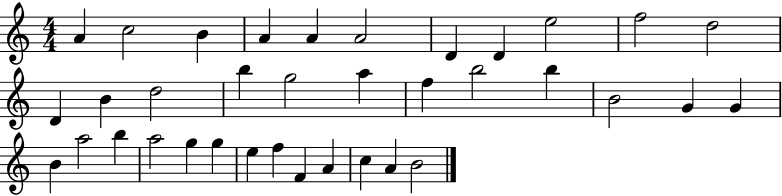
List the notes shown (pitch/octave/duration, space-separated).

A4/q C5/h B4/q A4/q A4/q A4/h D4/q D4/q E5/h F5/h D5/h D4/q B4/q D5/h B5/q G5/h A5/q F5/q B5/h B5/q B4/h G4/q G4/q B4/q A5/h B5/q A5/h G5/q G5/q E5/q F5/q F4/q A4/q C5/q A4/q B4/h